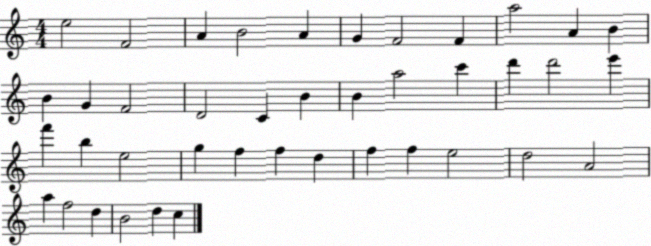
X:1
T:
M:4/4
L:1/8
K:C
e4 F4 | A2 B4 A2 | G2 F4 F2 | a4 A2 B2 |
B2 G2 F4 | D4 C2 B2 | B2 a4 c'2 | d'2 d'4 e'2 |
f'2 b2 e4 | g2 f2 f2 d2 | f2 f2 e4 | d4 A4 |
a2 f4 d2 | B4 d2 c2 |]